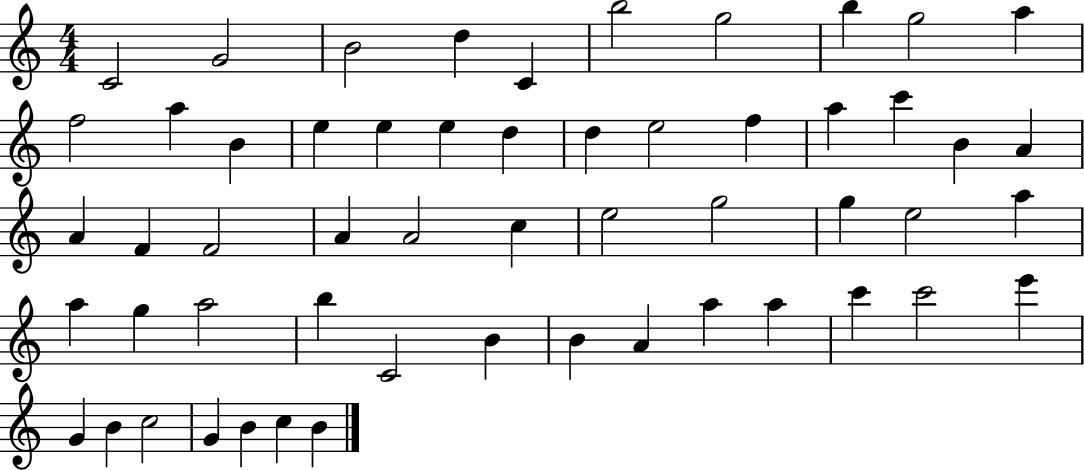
{
  \clef treble
  \numericTimeSignature
  \time 4/4
  \key c \major
  c'2 g'2 | b'2 d''4 c'4 | b''2 g''2 | b''4 g''2 a''4 | \break f''2 a''4 b'4 | e''4 e''4 e''4 d''4 | d''4 e''2 f''4 | a''4 c'''4 b'4 a'4 | \break a'4 f'4 f'2 | a'4 a'2 c''4 | e''2 g''2 | g''4 e''2 a''4 | \break a''4 g''4 a''2 | b''4 c'2 b'4 | b'4 a'4 a''4 a''4 | c'''4 c'''2 e'''4 | \break g'4 b'4 c''2 | g'4 b'4 c''4 b'4 | \bar "|."
}